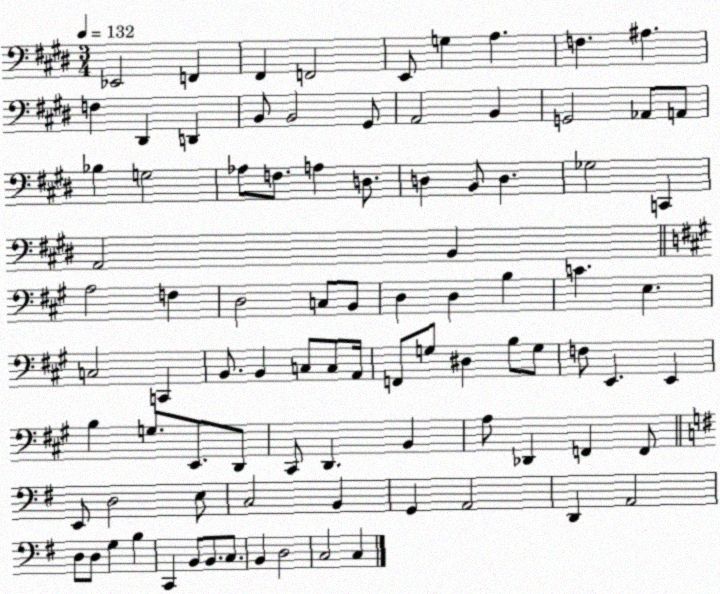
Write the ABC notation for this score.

X:1
T:
M:3/4
L:1/8
Q:1/4=132
K:E clef=bass
_E,,4 =F,,2 | F,,2 =F,,4 | E,, =G,2 A,3 | =F,3 ^A,3 |
=F,2 D,,2 =D,,2 | B,, B,,4 G,, | A,,4 B,,2 | =G,,4 _A,, =A,, |
_B,2 =G,4 | _A, =F,3/2 =A,2 =D,3/2 | =D,2 B,, =D,3 | _G,4 =C,,2 |
A,,4 B,,2 ||
K:A clef=bass
A,4 =F,2 | D,4 =C, B,, | D,2 D,2 B,2 | =C3 E,3 |
=C,4 =C,,2 | B,,3/2 B,,2 =C, =C, A,,/2 | =F,, =G, ^D,2 B, =G, | =F, E,,3 E,,2 |
B,2 =G,3/2 E,,3/2 D,, | C,, D,,3 B,,2 | A, _D,,2 =F,,2 =F,, ||
K:G clef=bass
E,, D,4 E, | C,4 B,,2 | G,,2 A,,4 | D,,2 A,,4 |
D, D, G,2 B,2 | C,,2 B,, B,,3/2 C,3/2 | B,,2 D,4 | C,4 C,2 |]